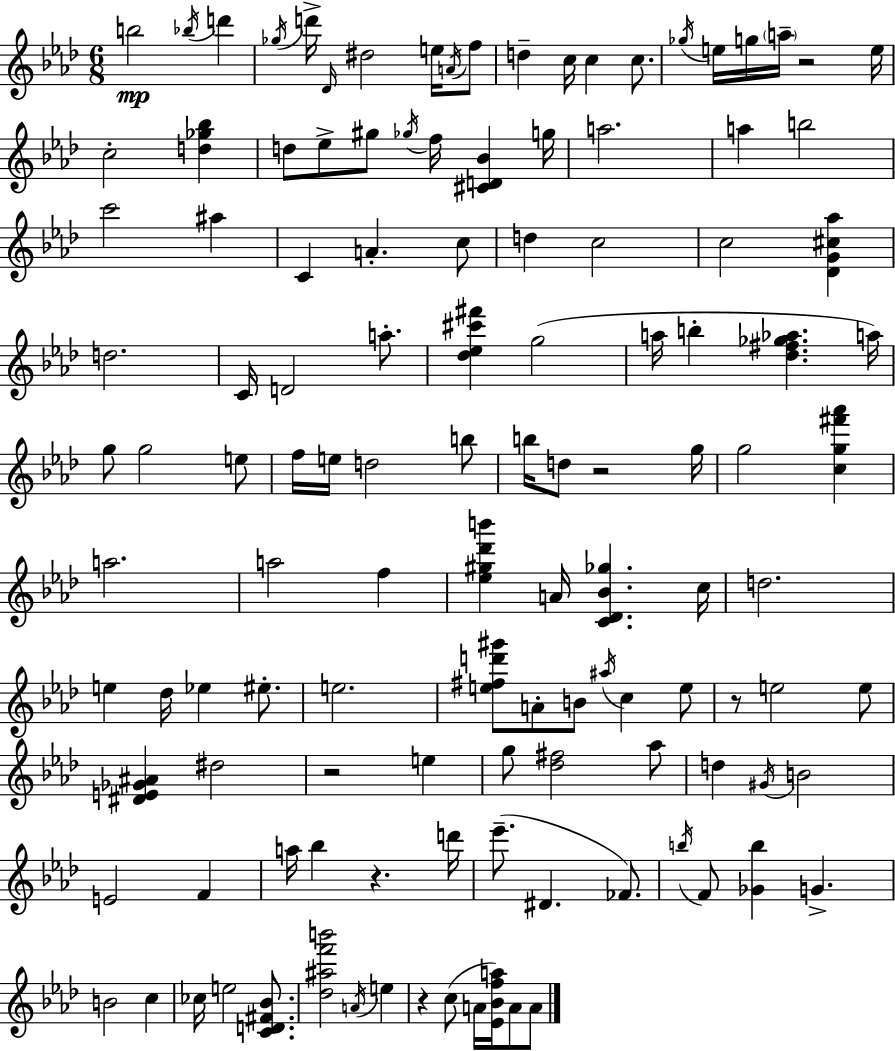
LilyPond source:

{
  \clef treble
  \numericTimeSignature
  \time 6/8
  \key f \minor
  b''2\mp \acciaccatura { bes''16 } d'''4 | \acciaccatura { ges''16 } d'''16-> \grace { des'16 } dis''2 e''16 \acciaccatura { a'16 } f''8 | d''4-- c''16 c''4 c''8. | \acciaccatura { ges''16 } e''16 g''16 \parenthesize a''16-- r2 e''16 | \break c''2-. <d'' ges'' bes''>4 | d''8 ees''8-> gis''8 \acciaccatura { ges''16 } f''16 <cis' d' bes'>4 g''16 | a''2. | a''4 b''2 | \break c'''2 ais''4 | c'4 a'4.-. c''8 | d''4 c''2 | c''2 <des' g' cis'' aes''>4 | \break d''2. | c'16 d'2 a''8.-. | <des'' ees'' cis''' fis'''>4 g''2( | a''16 b''4-. <des'' fis'' ges'' aes''>4. a''16) | \break g''8 g''2 e''8 | f''16 e''16 d''2 b''8 | b''16 d''8 r2 g''16 | g''2 <c'' g'' fis''' aes'''>4 | \break a''2. | a''2 f''4 | <ees'' gis'' des''' b'''>4 a'16 <c' des' bes' ges''>4. c''16 | d''2. | \break e''4 des''16 ees''4 eis''8.-. | e''2. | <e'' fis'' d''' gis'''>8 a'8-. b'8 \acciaccatura { ais''16 } c''4 e''8 | r8 e''2 e''8 | \break <dis' e' ges' ais'>4 dis''2 | r2 e''4 | g''8 <des'' fis''>2 aes''8 | d''4 \acciaccatura { gis'16 } b'2 | \break e'2 f'4 | a''16 bes''4 r4. d'''16 | ees'''8.--( dis'4. fes'8.) | \acciaccatura { b''16 } f'8 <ges' b''>4 g'4.-> | \break b'2 c''4 | ces''16 e''2 <c' d' fis' bes'>8. | <des'' ais'' f''' b'''>2 \acciaccatura { a'16 } e''4 | r4 c''8( a'16 <ees' bes' f'' a''>16) a'8 a'8 | \break \bar "|."
}